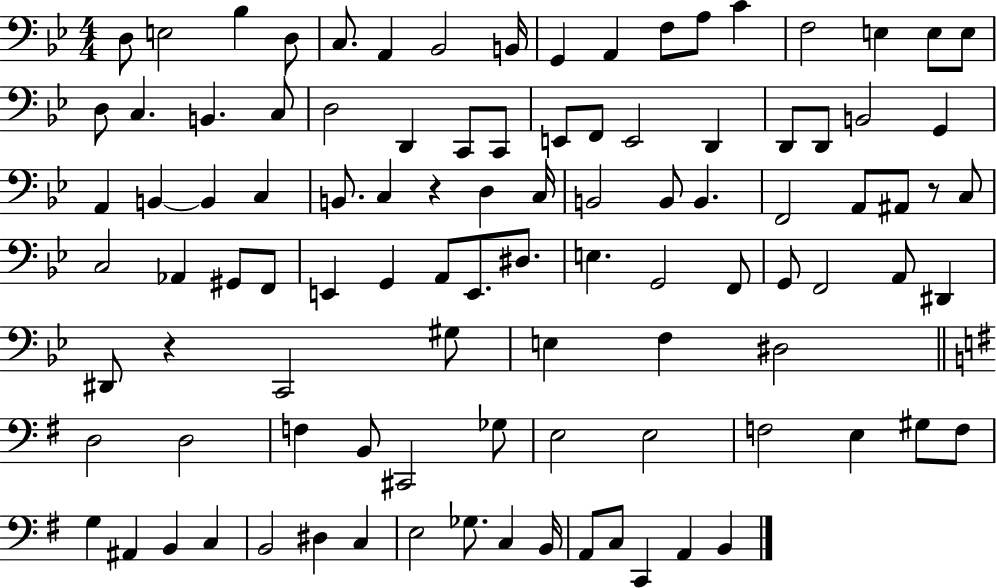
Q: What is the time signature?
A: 4/4